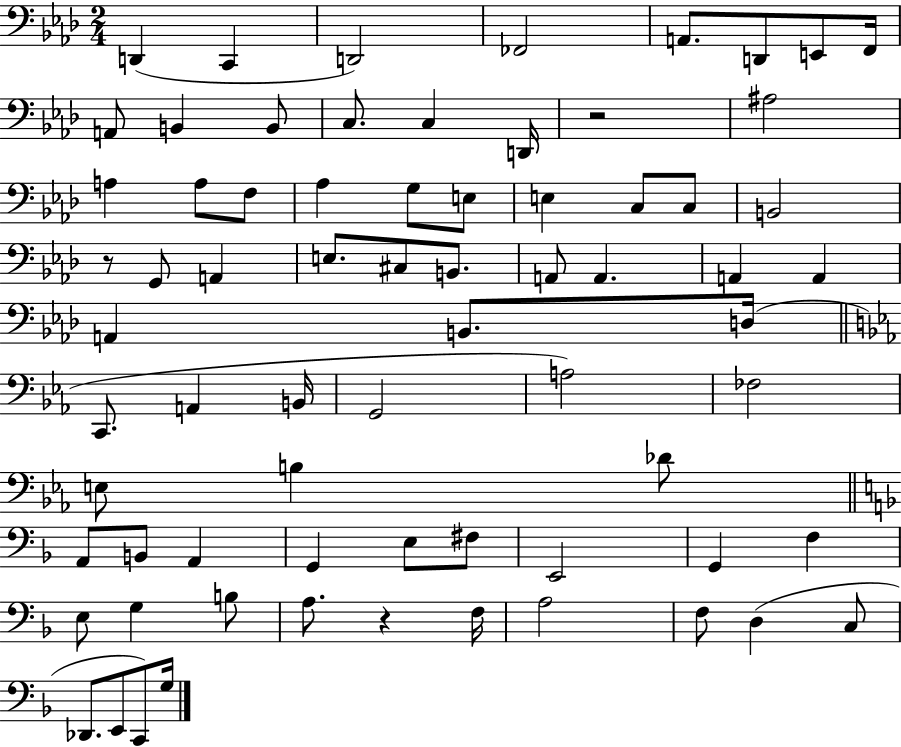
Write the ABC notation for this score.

X:1
T:
M:2/4
L:1/8
K:Ab clef=bass
(=D,,2 C,,2 | =D,,4) | _F,,4 | =A,,3/2 =D,, =E,, F,,/2 |
=A,, =B,,2 =B,, | C,3/2 C,2 =D,,/2 | z4 | ^A,4 |
=A,2 =A, F, | A,2 G, =E, | =E,2 C, C, | =B,,4 |
z G,, =A,,2 | =E,3/2 ^C, =B,,3/2 | =A,, =A,,3 | =A,,2 =A,,2 |
=A,,2 =B,,3/2 (=D,/2 ||
K:Cm clef=bass
C,,3/2 =A,,2 =B,,/2 | G,,4 | =A,4) | _F,4 |
=E, =B,2 _D ||
K:Dm clef=bass
A,, =B,, A,,2 | G,,2 E, ^F, | E,,4 | G,,2 F,2 |
E, G,2 =B, | A,3/2 z2 F,/2 | A,4 | F, (D,2 C, |
_D,,3/2 E,, C,,) G,/2 |]